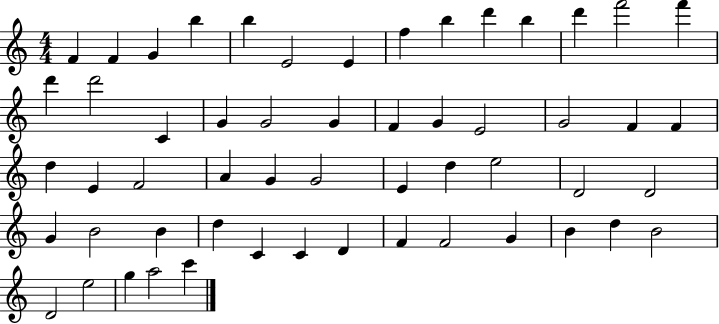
X:1
T:
M:4/4
L:1/8
K:C
F2 F2 G2 b2 | b2 E4 E2 | f2 b2 d'2 b2 | d'2 f'4 f'2 |
d'2 d'4 C2 | G2 G4 G2 | F2 G2 E4 | G4 F2 F2 |
d2 E2 F4 | A2 G2 G4 | E2 d2 e4 | D4 D4 |
G2 B4 B2 | d2 C2 C2 D2 | F2 F4 G2 | B2 d2 B4 |
D4 e4 | g2 a4 c'2 |]